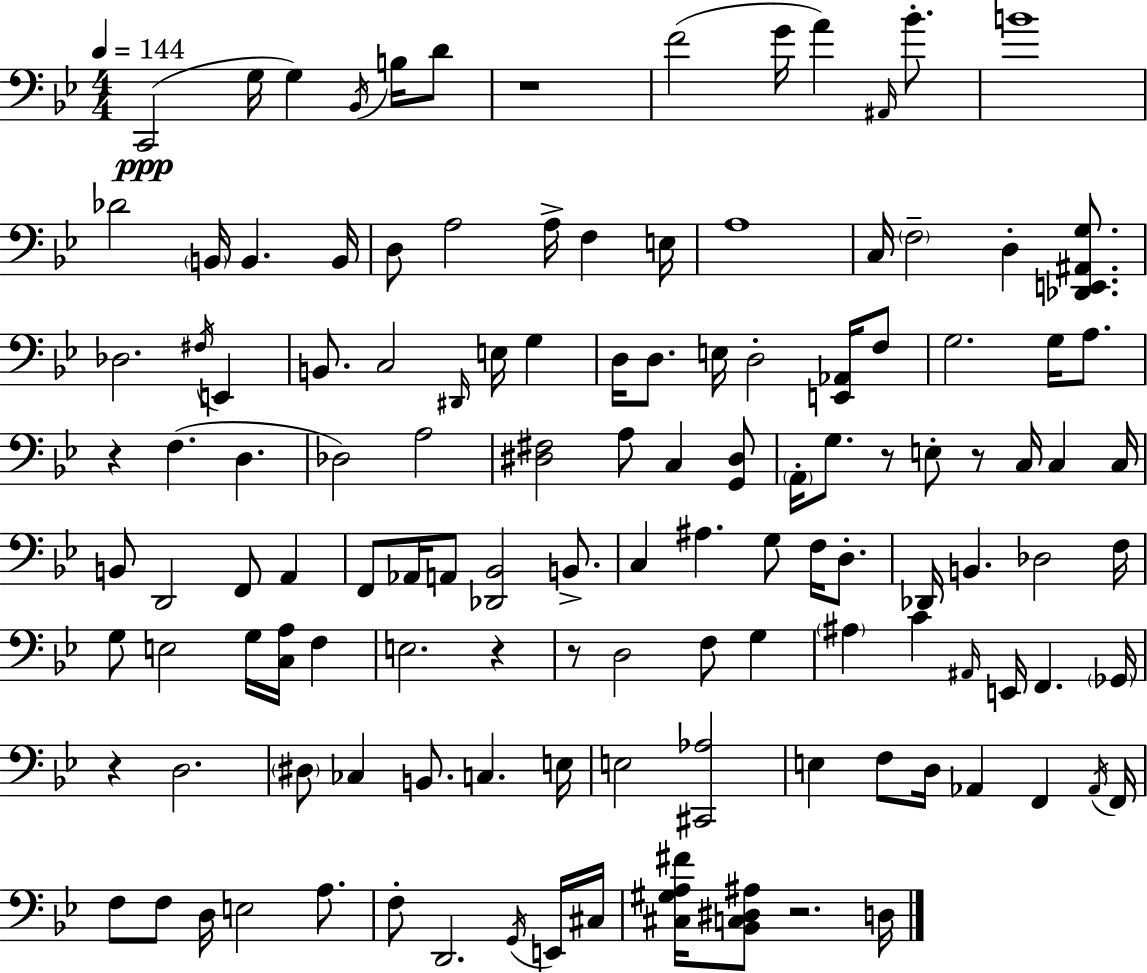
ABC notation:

X:1
T:
M:4/4
L:1/8
Q:1/4=144
K:Bb clef=bass
(!ppp!C,,4 G,/2 G,2) {/B,,/2} =B,/2 D | z8 | (F4 G/2 A2) {^A,,/2} .B3/2 | =B8 |
_D4 =B,,/2 =B,,3 =B,,/2 | D, A,4 !accent!A,/2 F,2 =E,/2 | A,8 | C,/2 !tenuto!F,4 .D,2 [_D,,=E,,^A,,G,]3/2 |
_D,6 {/^F,/2} =E,,2 | =B,,3/2 C,4 {^D,,/2} =E,/2 G,2 | D,/2 D,3/2 =E,/2 .D,4 [=E,,_A,,]/2 F, | G,6 G,/2 A,3/2 |
z2 (F,3 D,3 | _D,4) A,4 | [^D,^F,]4 A, C,2 [G,,^D,] | .A,,/2 G,3/2 z .=E, z C,/2 C,2 C,/2 |
=B,, D,,4 F,, A,,2 | F,, _A,,/2 =A,, [_D,,B,,]4 !accent!=B,,3/2 | C,2 ^A,3 G, F,/2 .D,3/2 | _D,,/2 =B,,3 _D,4 F,/2 |
G, =E,4 G,/2 [C,A,]/2 F,2 | =E,6 z2 | z D,4 F, G,2 | ^A,2 C2 {^A,,/2} =E,,/2 F,,3 _G,,/2 |
z2 D,6 | ^D, _C,2 =B,,3/2 =C,3 =E,/2 | =E,4 [^C,,_A,]4 | =E,2 F, D,/2 _A,,2 F,,2 {/_A,,/2} F,,/2 |
F, F, D,/2 =E,4 A,3/2 | .F, D,,6 {/G,,/2} =E,,/2 ^C,/2 | [^C,^G,A,^F]/2 [B,,=C,^D,^A,] z6 =D,/2 |]